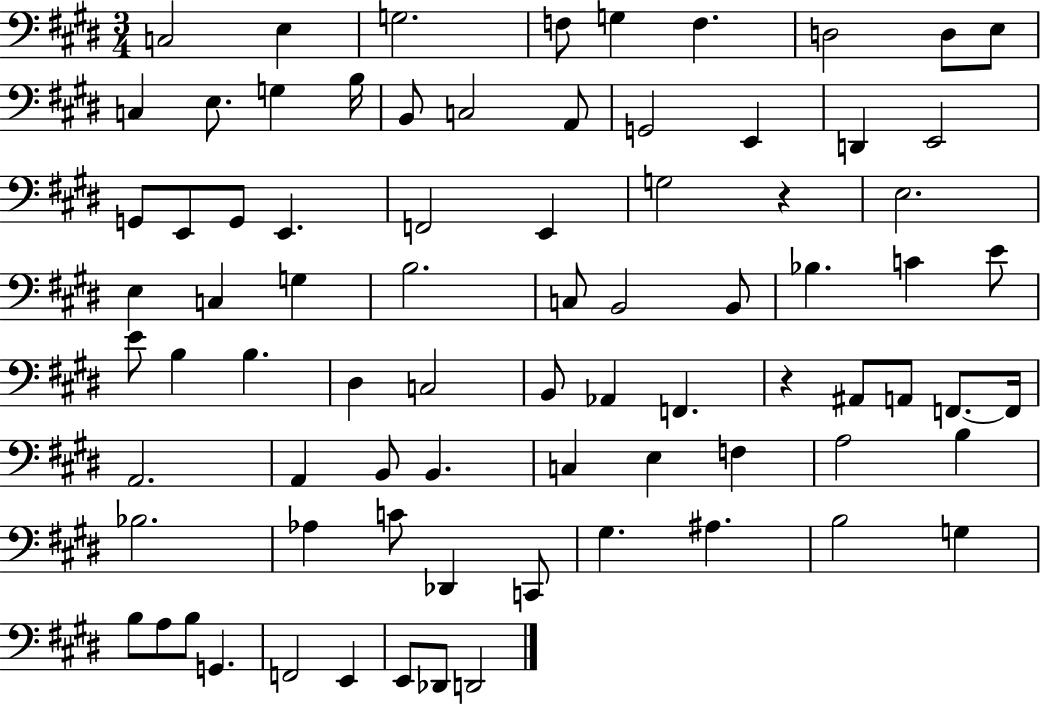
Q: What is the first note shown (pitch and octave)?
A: C3